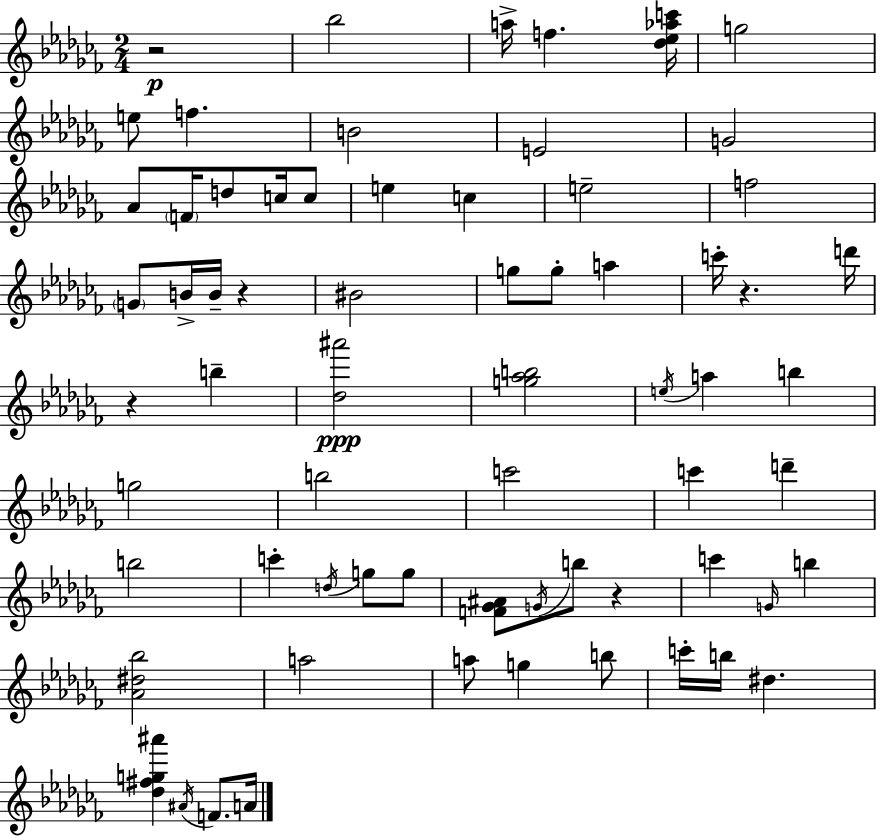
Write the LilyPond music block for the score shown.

{
  \clef treble
  \numericTimeSignature
  \time 2/4
  \key aes \minor
  r2\p | bes''2 | a''16-> f''4. <des'' ees'' aes'' c'''>16 | g''2 | \break e''8 f''4. | b'2 | e'2 | g'2 | \break aes'8 \parenthesize f'16 d''8 c''16 c''8 | e''4 c''4 | e''2-- | f''2 | \break \parenthesize g'8 b'16-> b'16-- r4 | bis'2 | g''8 g''8-. a''4 | c'''16-. r4. d'''16 | \break r4 b''4-- | <des'' ais'''>2\ppp | <g'' aes'' b''>2 | \acciaccatura { e''16 } a''4 b''4 | \break g''2 | b''2 | c'''2 | c'''4 d'''4-- | \break b''2 | c'''4-. \acciaccatura { d''16 } g''8 g''8 | <f' ges' ais'>8 \acciaccatura { g'16 } b''8 r4 | c'''4 \grace { g'16 } b''4 | \break <aes' dis'' bes''>2 | a''2 | a''8 g''4 b''8 | c'''16-. b''16 dis''4. | \break <des'' fis'' g'' ais'''>4 \acciaccatura { ais'16 } f'8. a'16 | \bar "|."
}